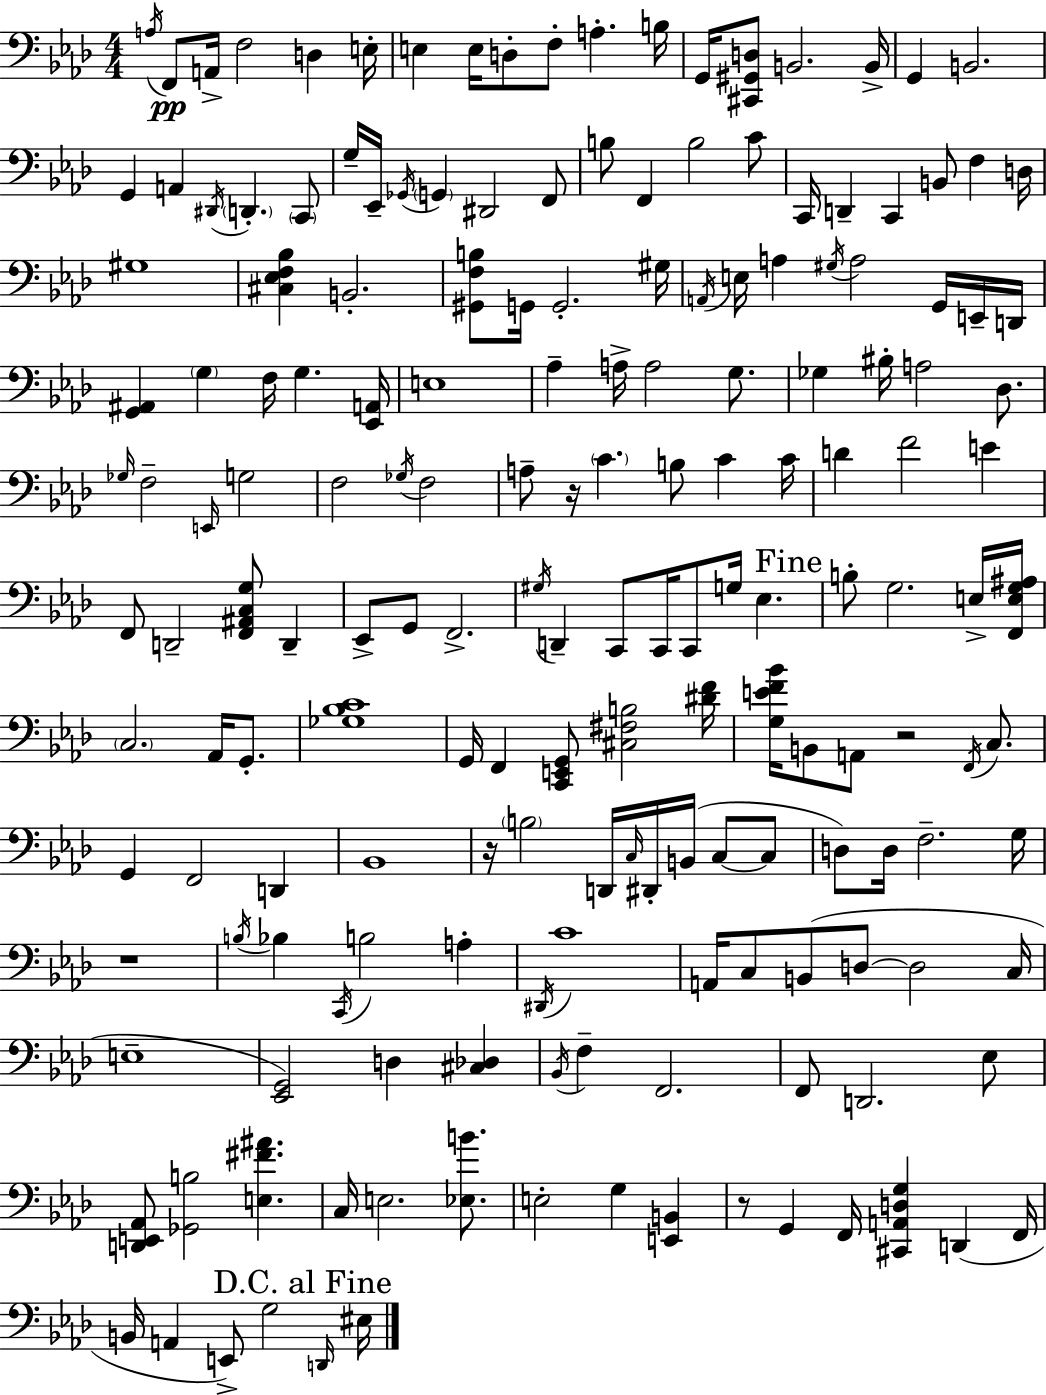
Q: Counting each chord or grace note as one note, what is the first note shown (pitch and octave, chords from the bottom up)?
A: A3